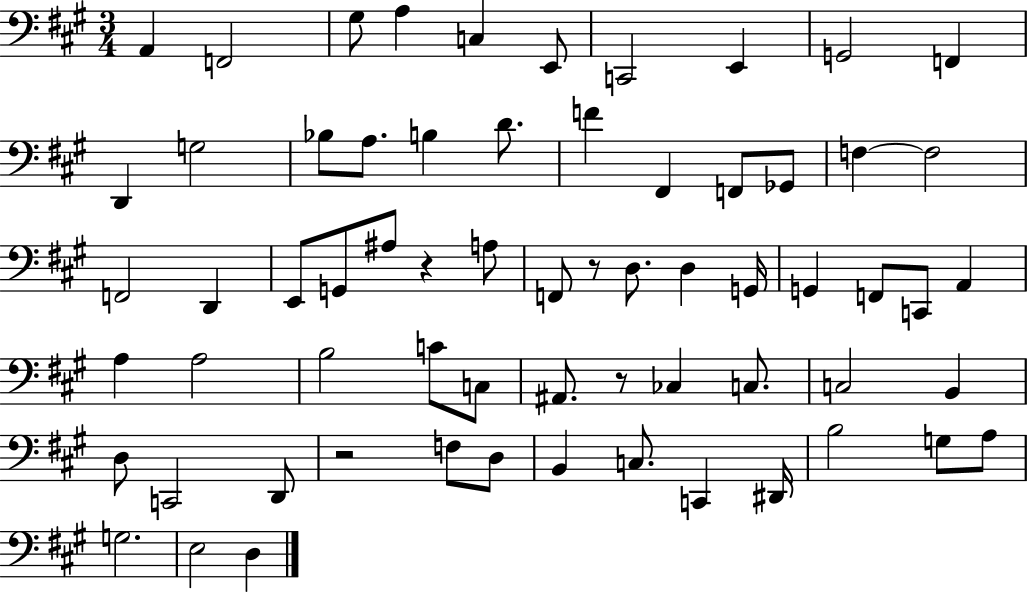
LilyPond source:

{
  \clef bass
  \numericTimeSignature
  \time 3/4
  \key a \major
  a,4 f,2 | gis8 a4 c4 e,8 | c,2 e,4 | g,2 f,4 | \break d,4 g2 | bes8 a8. b4 d'8. | f'4 fis,4 f,8 ges,8 | f4~ f2 | \break f,2 d,4 | e,8 g,8 ais8 r4 a8 | f,8 r8 d8. d4 g,16 | g,4 f,8 c,8 a,4 | \break a4 a2 | b2 c'8 c8 | ais,8. r8 ces4 c8. | c2 b,4 | \break d8 c,2 d,8 | r2 f8 d8 | b,4 c8. c,4 dis,16 | b2 g8 a8 | \break g2. | e2 d4 | \bar "|."
}